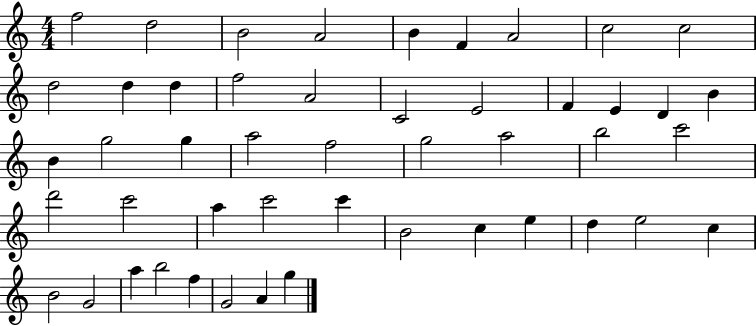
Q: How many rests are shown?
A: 0